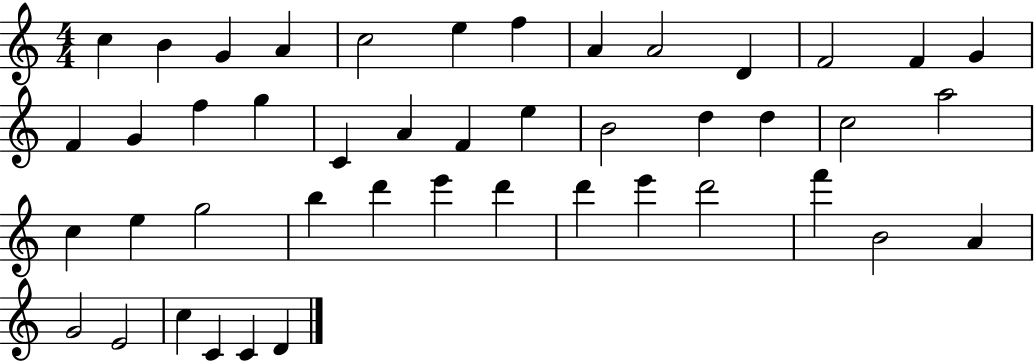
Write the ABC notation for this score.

X:1
T:
M:4/4
L:1/8
K:C
c2 B2 G2 A2 | c4 e2 f2 | A2 A4 D2 | F4 F2 G2 |
F2 G2 f2 g2 | C2 A2 F2 e2 | B4 d2 d2 | c4 a4 |
c2 e2 g4 | b2 d'2 e'2 d'2 | d'2 e'2 d'4 | f'2 B4 A2 |
G4 E4 | c2 C2 C2 D2 |]